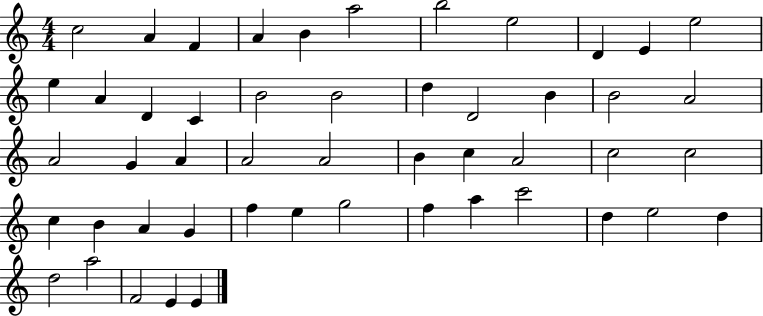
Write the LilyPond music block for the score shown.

{
  \clef treble
  \numericTimeSignature
  \time 4/4
  \key c \major
  c''2 a'4 f'4 | a'4 b'4 a''2 | b''2 e''2 | d'4 e'4 e''2 | \break e''4 a'4 d'4 c'4 | b'2 b'2 | d''4 d'2 b'4 | b'2 a'2 | \break a'2 g'4 a'4 | a'2 a'2 | b'4 c''4 a'2 | c''2 c''2 | \break c''4 b'4 a'4 g'4 | f''4 e''4 g''2 | f''4 a''4 c'''2 | d''4 e''2 d''4 | \break d''2 a''2 | f'2 e'4 e'4 | \bar "|."
}